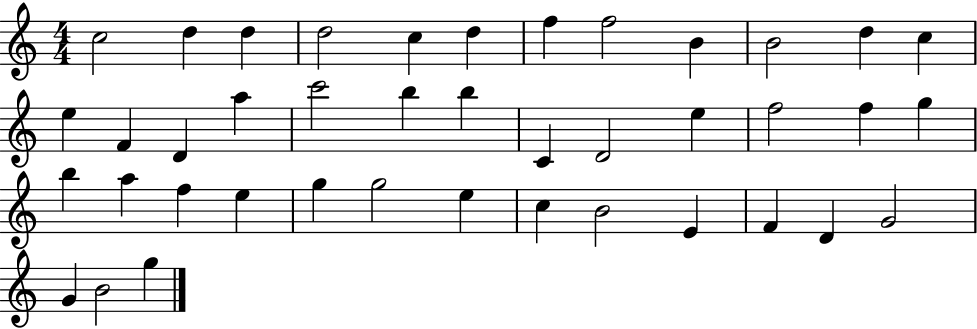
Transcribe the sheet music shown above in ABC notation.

X:1
T:
M:4/4
L:1/8
K:C
c4 d2 d2 | d4 c2 d2 | f2 f4 B2 | B4 d2 c2 |
e2 F2 D2 a2 | c'4 b2 b2 | C2 D4 e2 | f4 f2 g2 |
b2 a2 f2 e2 | g2 g4 e2 | c2 B4 E2 | F2 D2 G4 |
G2 B4 g2 |]